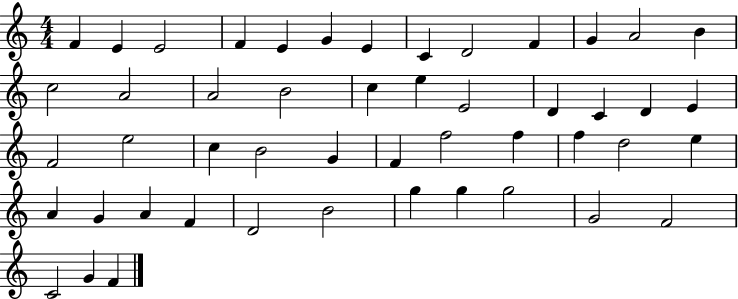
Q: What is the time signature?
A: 4/4